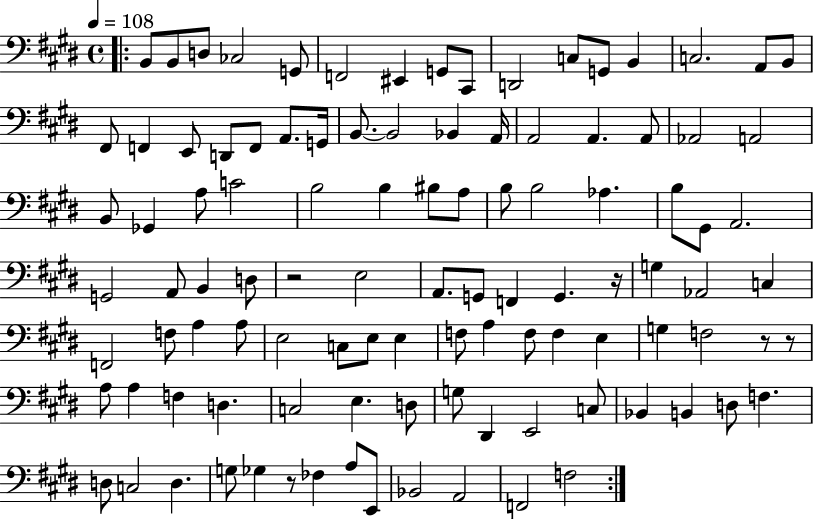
X:1
T:
M:C
L:1/8
Q:1/4=108
K:E clef=bass
|: B,, B,, =D, _C,4 =G,, | =F,,4 ^E,,2 =G,, C,, | =D,,4 =C, =G,, B,,2 | =C,6 A,, B,, |
F,, =F,,2 E,, =D,, =F,, A,,3/2 =G,,/2 | B,,3/2- B,,4 _B,,2 A,,/2 | A,,4 A,,3 A,, | _A,,4 =A,,4 |
B,, _G,,2 A, =C4 | B,4 B,2 ^B, A, | B, B,4 _A,3 | B, G,, A,,6 |
=G,,4 A,, B,,2 =D, | z4 E,4 | A,,3/2 =G,, =F,,2 =G,,3 z/2 | =G,2 _A,,4 =C,2 |
=F,,4 =F, A,2 A, | E,4 =C, E, E,2 | =F, A,2 =F, =F,2 E,2 | =G,2 =F,4 z z |
A, A,2 =F,2 =D,3 | =C,4 E,3 =D, | =G, D,,2 E,,4 =C, | _B,,2 =B,,2 =D, =F,3 |
=D, =C,4 =D,3 | =G, _G,2 z _F,2 A, E,, | _B,,4 A,,4 | =F,,4 =F,4 :|